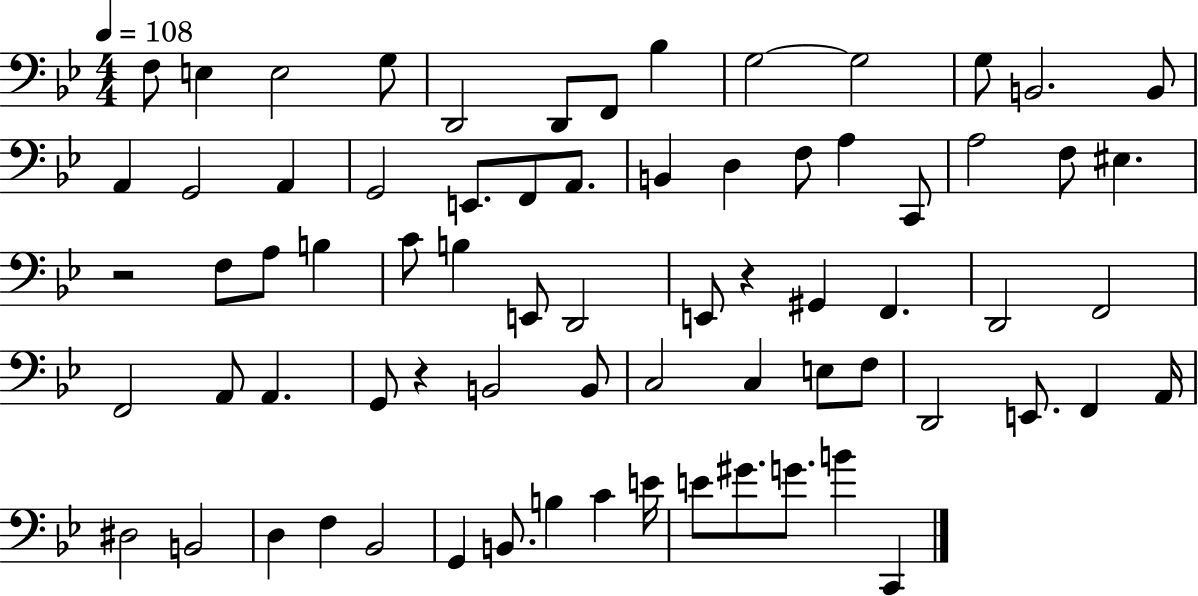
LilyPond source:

{
  \clef bass
  \numericTimeSignature
  \time 4/4
  \key bes \major
  \tempo 4 = 108
  f8 e4 e2 g8 | d,2 d,8 f,8 bes4 | g2~ g2 | g8 b,2. b,8 | \break a,4 g,2 a,4 | g,2 e,8. f,8 a,8. | b,4 d4 f8 a4 c,8 | a2 f8 eis4. | \break r2 f8 a8 b4 | c'8 b4 e,8 d,2 | e,8 r4 gis,4 f,4. | d,2 f,2 | \break f,2 a,8 a,4. | g,8 r4 b,2 b,8 | c2 c4 e8 f8 | d,2 e,8. f,4 a,16 | \break dis2 b,2 | d4 f4 bes,2 | g,4 b,8. b4 c'4 e'16 | e'8 gis'8. g'8. b'4 c,4 | \break \bar "|."
}